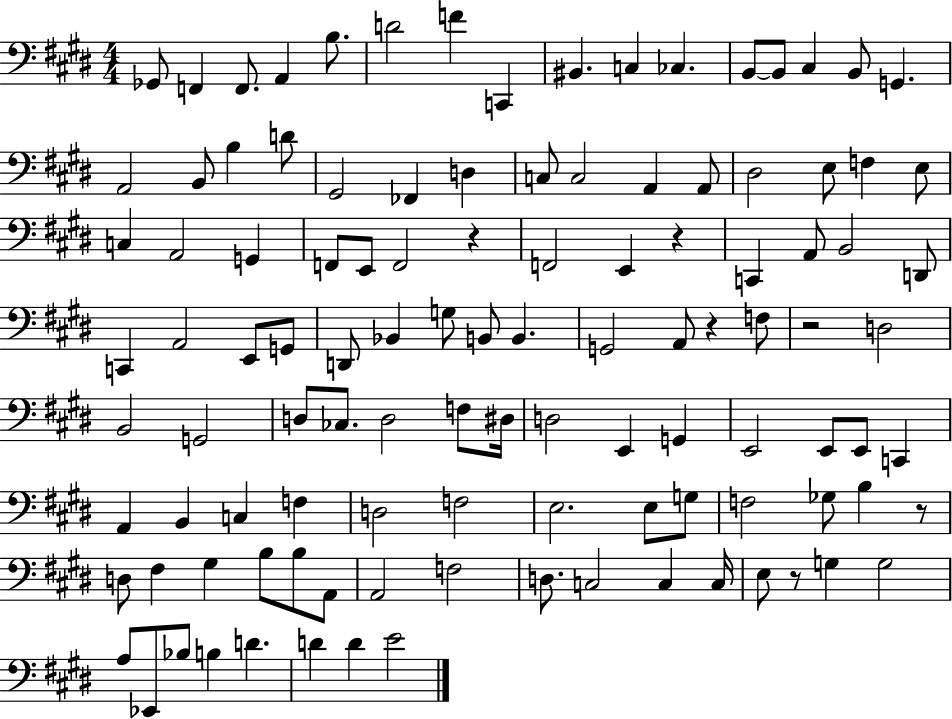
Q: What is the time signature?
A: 4/4